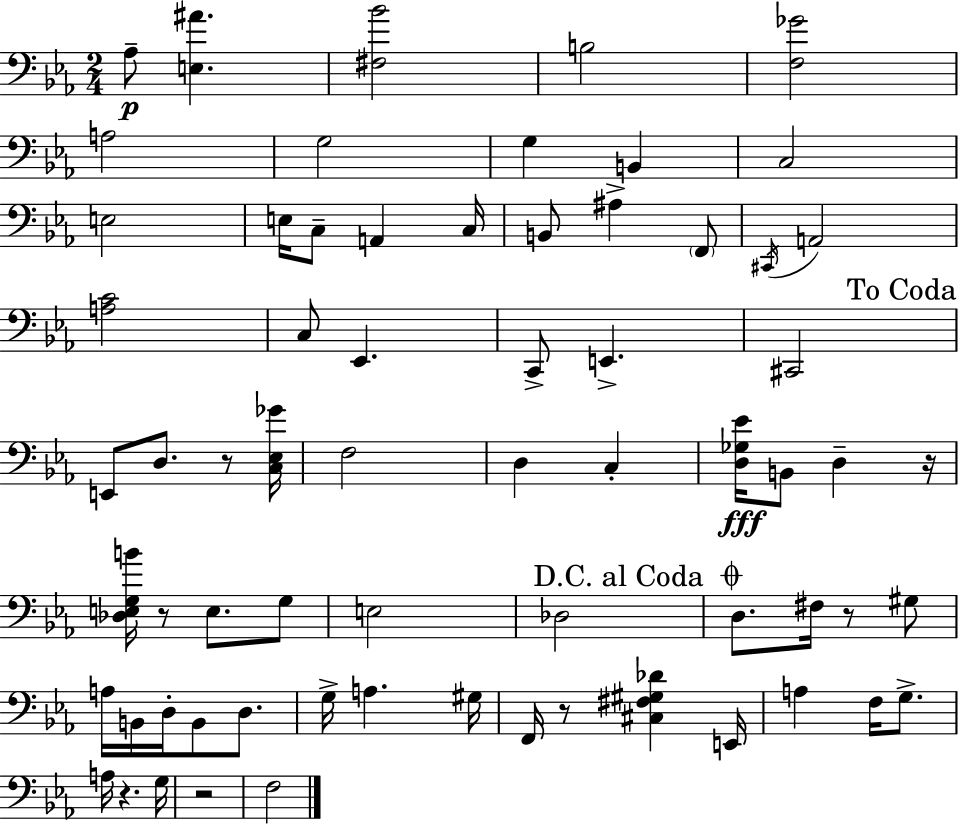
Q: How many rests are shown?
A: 7